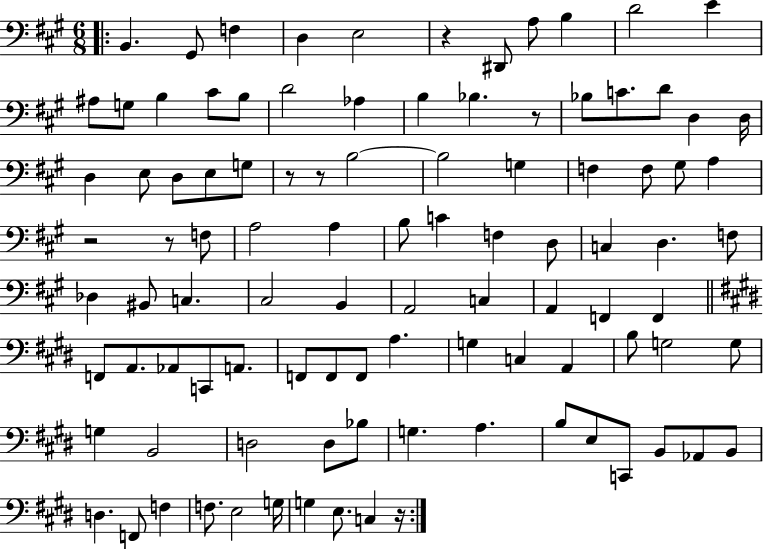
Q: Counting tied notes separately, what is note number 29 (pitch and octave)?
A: G3